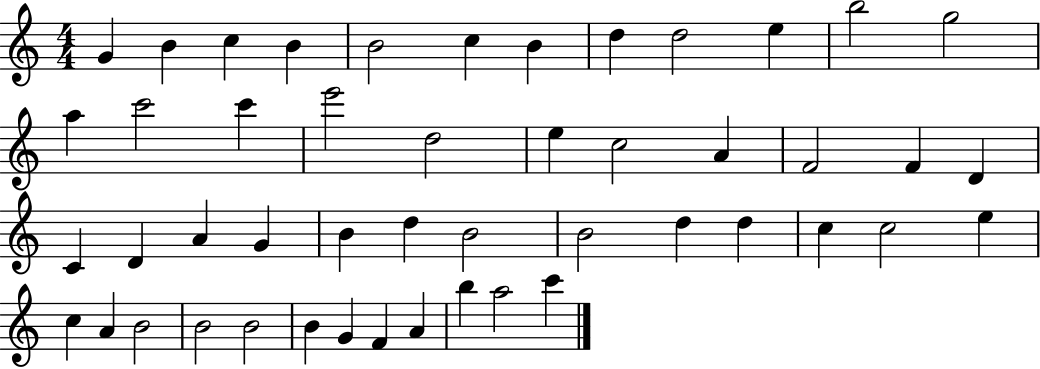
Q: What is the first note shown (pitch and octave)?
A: G4